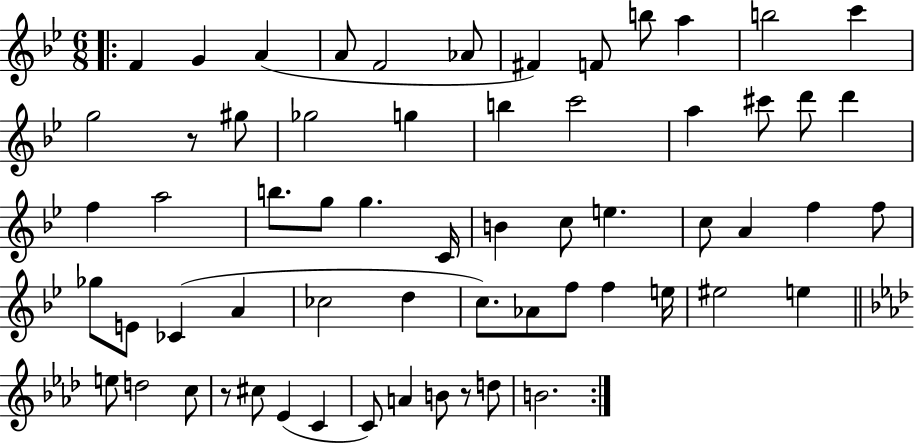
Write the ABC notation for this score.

X:1
T:
M:6/8
L:1/8
K:Bb
|: F2 G2 (A2 | A F4 _A | ^F2) =F =b a2 | =b4 c'2 |
g4 z ^g | _g4 =g2 | =b2 c'4 | a2 ^c' d' d'2 |
f2 a4 | =b3/2 g g3 C/2 | =B2 c =e3 | c A2 f2 f |
_g =E (_C2 A2 | _c4 d2 | c3/2) _A f f2 =e/2 | ^e4 =e2 ||
K:Fm
=e =d4 c | z ^c (E2 =C2 | C) =A2 =B z =d | =B6 :|